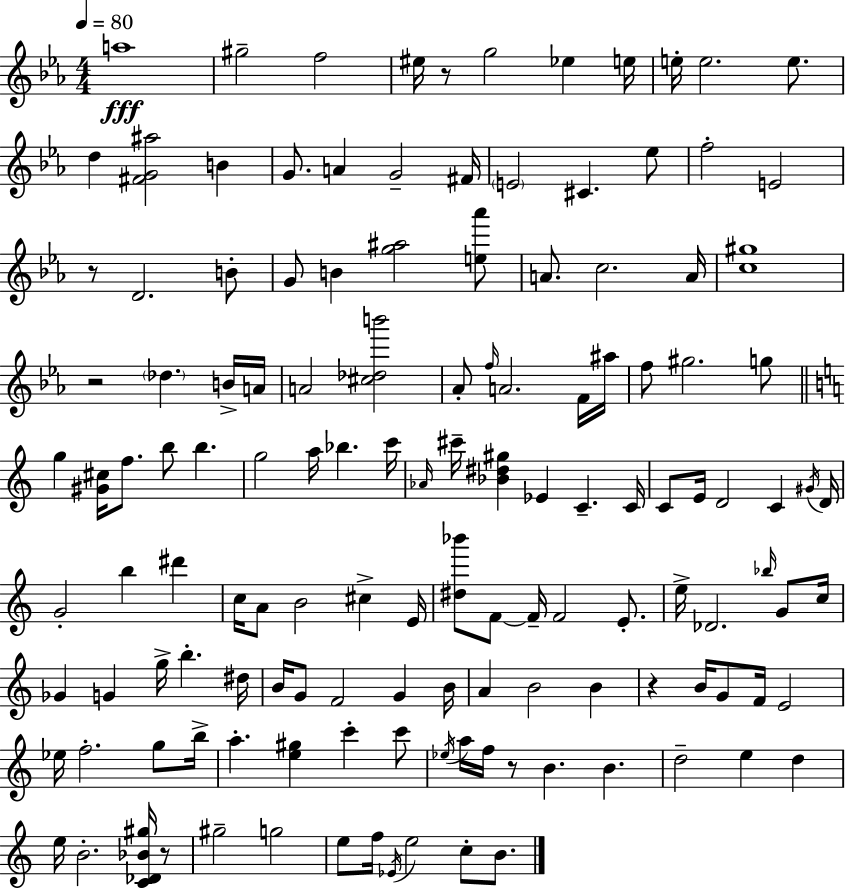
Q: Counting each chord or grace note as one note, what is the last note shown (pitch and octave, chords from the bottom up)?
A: B4